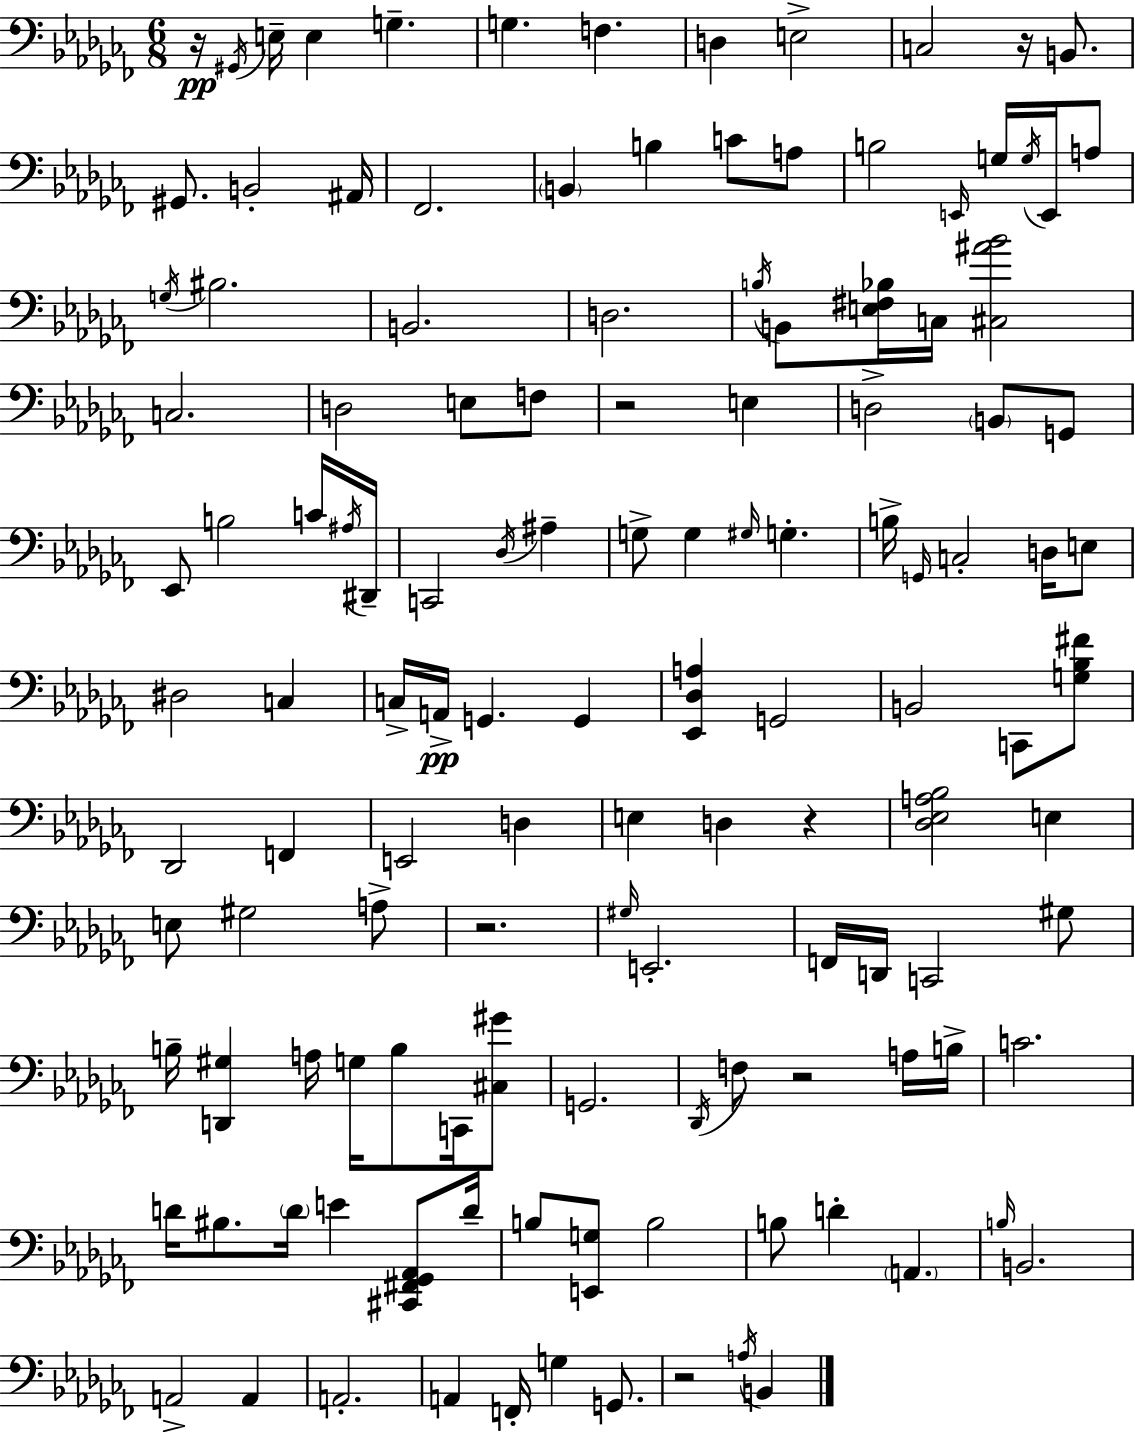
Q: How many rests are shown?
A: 7